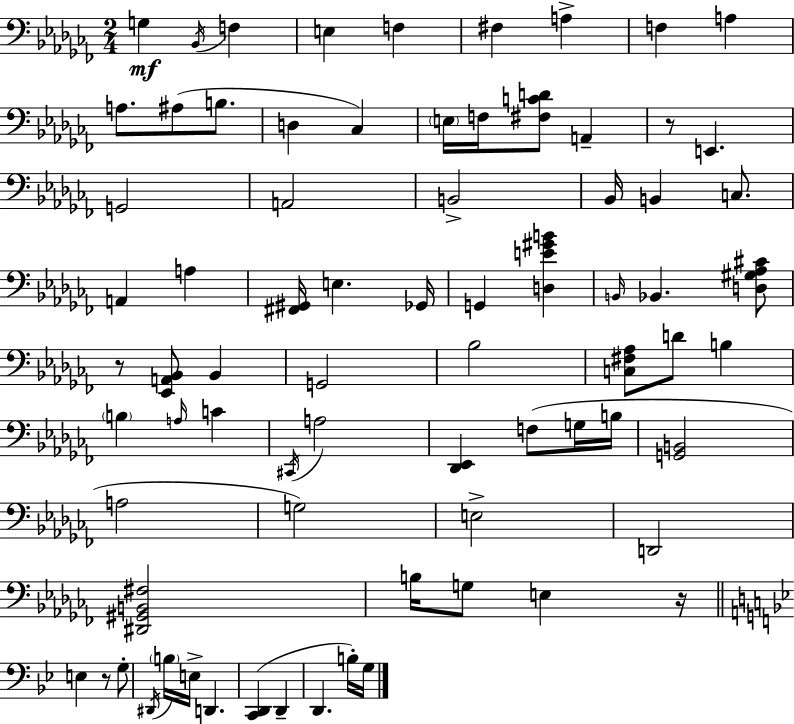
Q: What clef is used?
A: bass